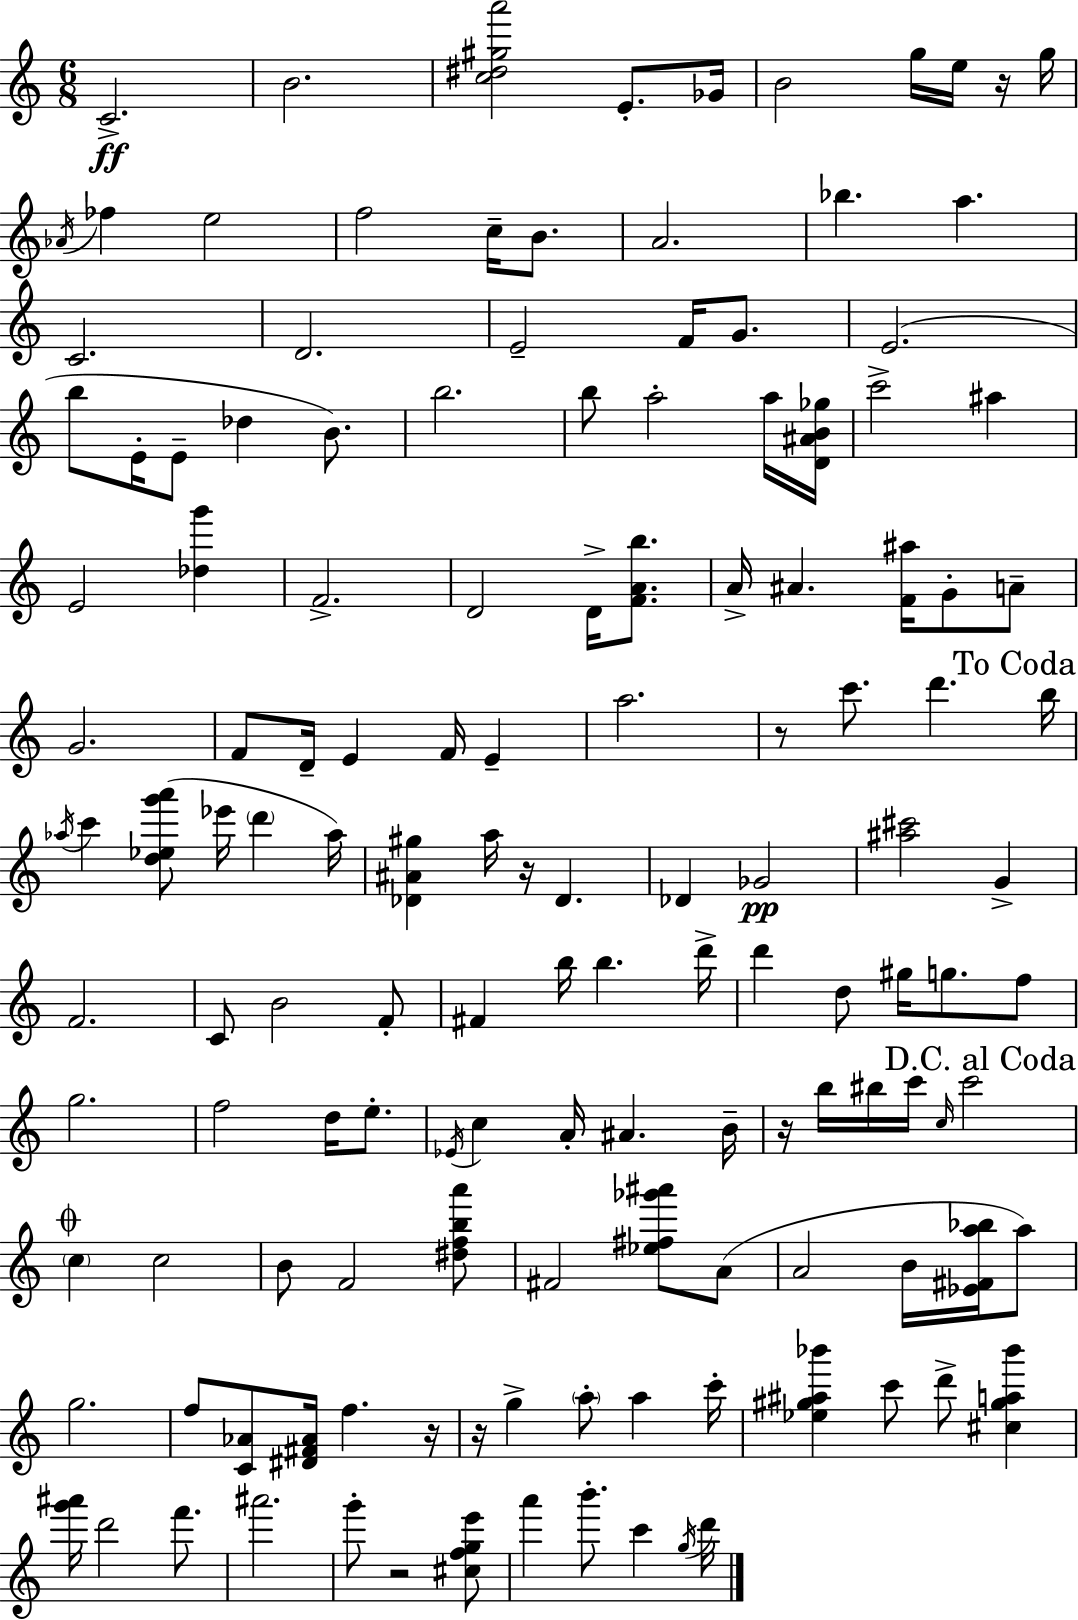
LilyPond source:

{
  \clef treble
  \numericTimeSignature
  \time 6/8
  \key a \minor
  c'2.->\ff | b'2. | <c'' dis'' gis'' a'''>2 e'8.-. ges'16 | b'2 g''16 e''16 r16 g''16 | \break \acciaccatura { aes'16 } fes''4 e''2 | f''2 c''16-- b'8. | a'2. | bes''4. a''4. | \break c'2. | d'2. | e'2-- f'16 g'8. | e'2.( | \break b''8 e'16-. e'8-- des''4 b'8.) | b''2. | b''8 a''2-. a''16 <d' ais' b' ges''>16 | c'''2-> ais''4 | \break e'2 <des'' g'''>4 | f'2.-> | d'2 d'16-> <f' a' b''>8. | a'16-> ais'4. <f' ais''>16 g'8-. a'8-- | \break g'2. | f'8 d'16-- e'4 f'16 e'4-- | a''2. | r8 c'''8. d'''4. b''16 | \break \once \override Score.RehearsalMark.break-visibility = #begin-of-line-invisible \once \override Score.RehearsalMark.self-alignment-X = #RIGHT \mark "To Coda" \acciaccatura { aes''16 } c'''4 <d'' ees'' g''' a'''>8( ees'''16 \parenthesize d'''4 aes''16) | <des' ais' gis''>4 a''16 r16 des'4. | des'4 ges'2\pp | <ais'' cis'''>2 g'4-> | \break f'2. | c'8 b'2 f'8-. | fis'4 b''16 b''4. d'''16-> | d'''4 d''8 gis''16 g''8. f''8 | \break g''2. | f''2 d''16 e''8.-. | \acciaccatura { ees'16 } c''4 a'16-. ais'4. b'16-- | r16 b''16 bis''16 c'''16 \grace { c''16 } c'''2 | \break \once \override Score.RehearsalMark.break-visibility = #begin-of-line-invisible \once \override Score.RehearsalMark.self-alignment-X = #RIGHT \mark "D.C. al Coda" <>^\markup { \musicglyph "scripts.coda" } \parenthesize c''4 c''2 | b'8 f'2 <dis'' f'' b'' a'''>8 | fis'2 <ees'' fis'' ges''' ais'''>8 a'8( | a'2 b'16 <ees' fis' a'' bes''>16 a''8) | \break g''2. | f''8 <c' aes'>8 <dis' fis' aes'>16 f''4. r16 | r16 g''4-> \parenthesize a''8-. a''4 c'''16-. | <ees'' gis'' ais'' bes'''>4 c'''8 d'''8-> <cis'' gis'' a'' bes'''>4 | \break <g''' ais'''>16 d'''2 f'''8. | ais'''2. | g'''8-. r2 <cis'' f'' g'' e'''>8 | a'''4 b'''8.-. c'''4 \acciaccatura { g''16 } d'''16 | \break \bar "|."
}